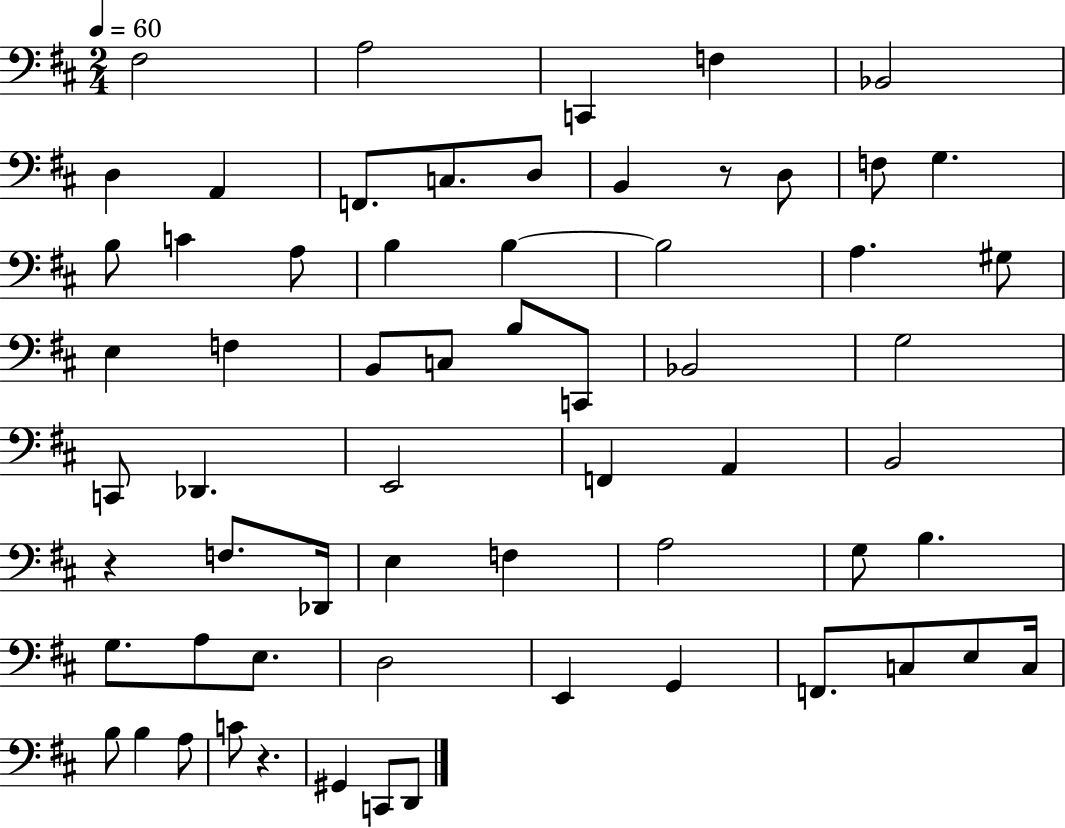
X:1
T:
M:2/4
L:1/8
Q:1/4=60
K:D clef=bass
F,4 | A,4 | =C,,2 =F,2 | _B,,4 |
D,2 A,,2 | =F,,3/2 =C,3/2 D, | B,,2 z D, | =F, G,3 |
B, =C2 A, | B,2 B,2- | B,4 | A,3 ^G, |
E,2 =F,2 | B,, =C, B, =C,, | _B,,4 | G,4 |
=C,, _D,,3 | E,,4 | =F,,2 A,,2 | B,,4 |
z2 =F,3/2 _D,,/2 | E,2 =F,2 | A,4 | G, B,3 |
G,3/2 A, E,3/2 | D,4 | E,,2 G,,2 | =F,,3/2 =C, E, =C,/2 |
B, B,2 A, | =C z3 | ^G,,2 =C,, D,, |]